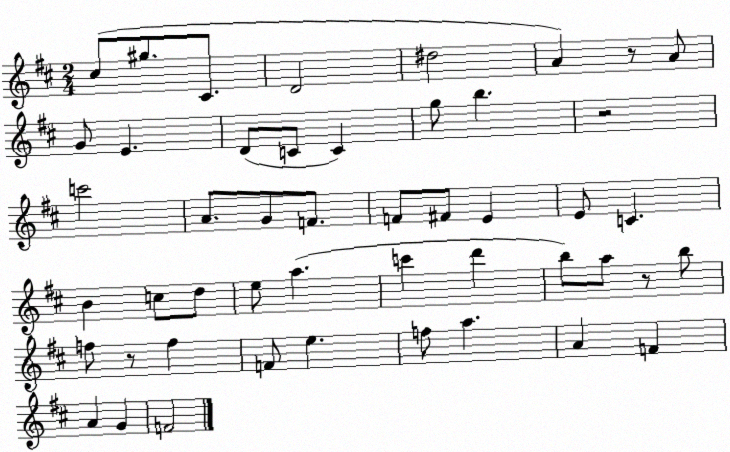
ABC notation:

X:1
T:
M:2/4
L:1/8
K:D
(c ^g3/2 C3/2 | D4 | ^d4 | A2) z A |
G E3 | (D =C =C2) | g b3 | z4 |
=c'4 | A3/2 G =F3/2 | =F ^F E2 | E =C3 |
B2 =c d | e (a3 | =c'2 d'2 | b) a z b |
=f z =f2 | =F e3 | =f a3 | A2 =F2 |
A2 G2 | =F4 |]